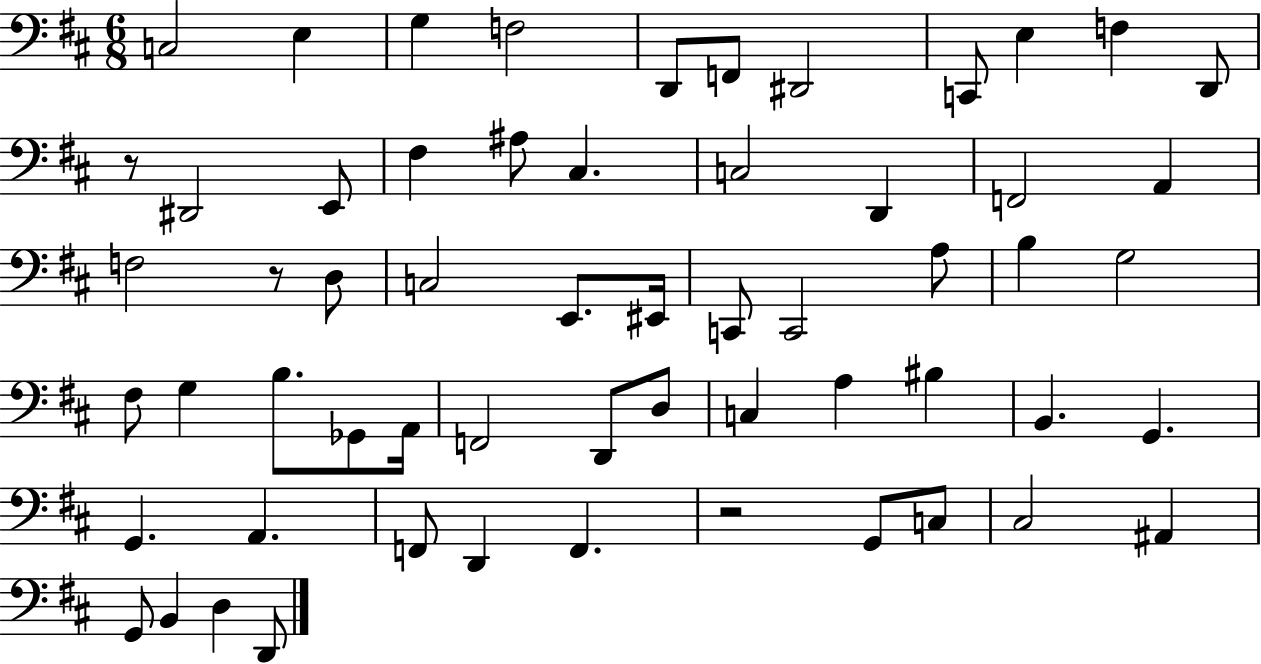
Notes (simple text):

C3/h E3/q G3/q F3/h D2/e F2/e D#2/h C2/e E3/q F3/q D2/e R/e D#2/h E2/e F#3/q A#3/e C#3/q. C3/h D2/q F2/h A2/q F3/h R/e D3/e C3/h E2/e. E#2/s C2/e C2/h A3/e B3/q G3/h F#3/e G3/q B3/e. Gb2/e A2/s F2/h D2/e D3/e C3/q A3/q B#3/q B2/q. G2/q. G2/q. A2/q. F2/e D2/q F2/q. R/h G2/e C3/e C#3/h A#2/q G2/e B2/q D3/q D2/e